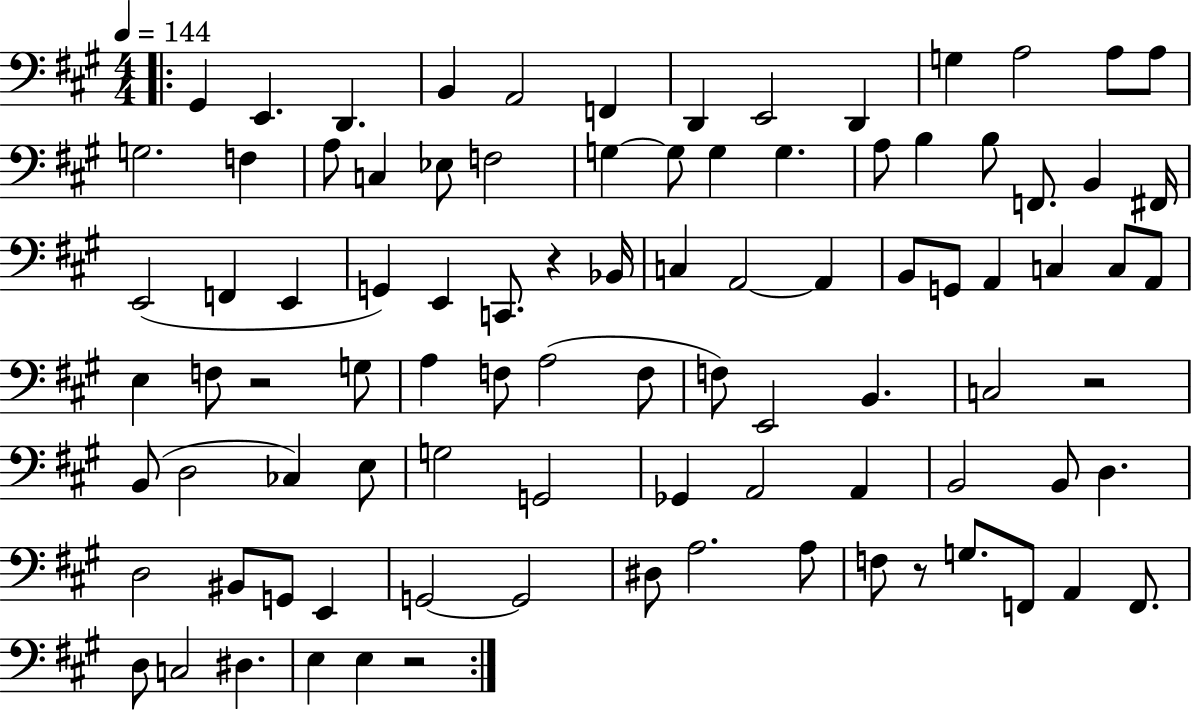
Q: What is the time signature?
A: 4/4